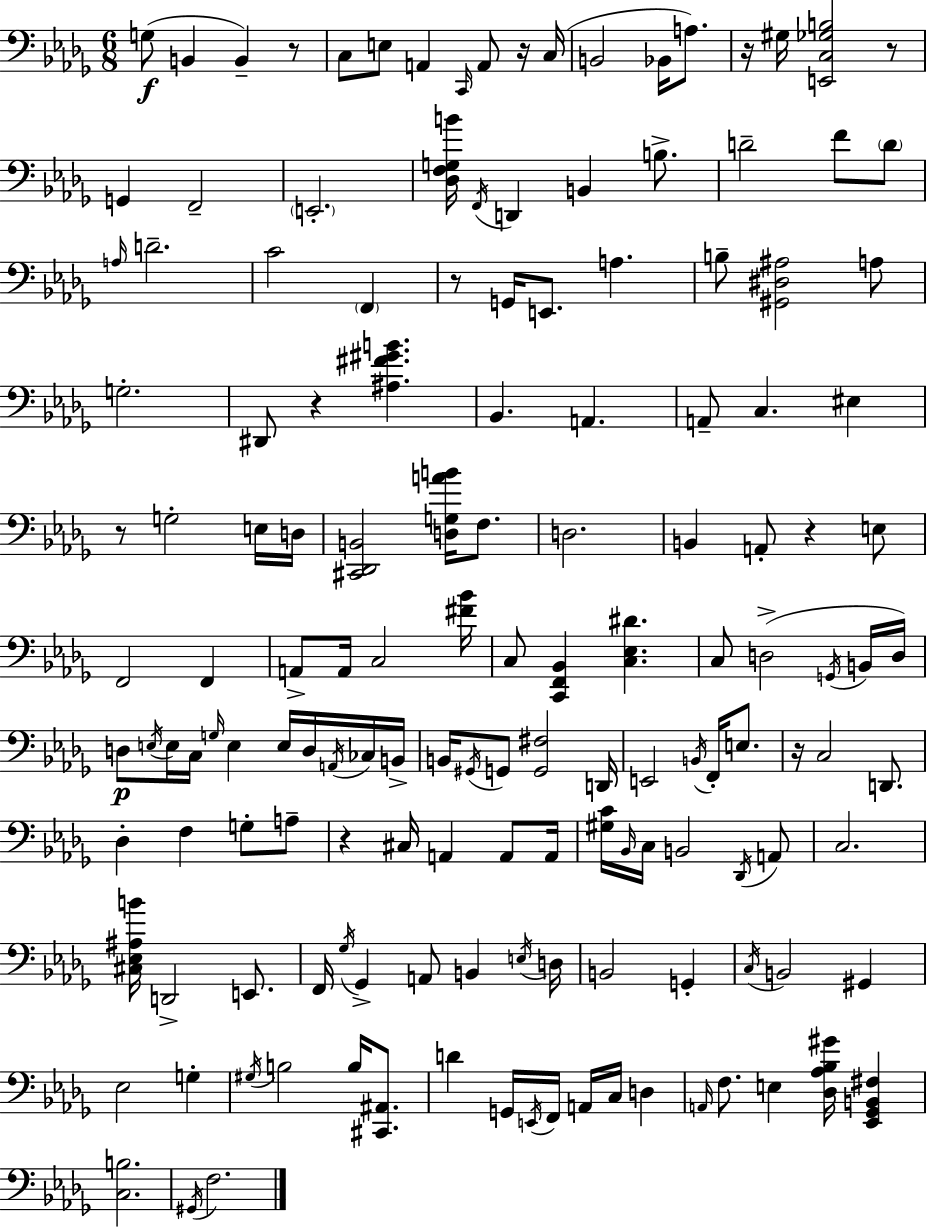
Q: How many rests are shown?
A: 10